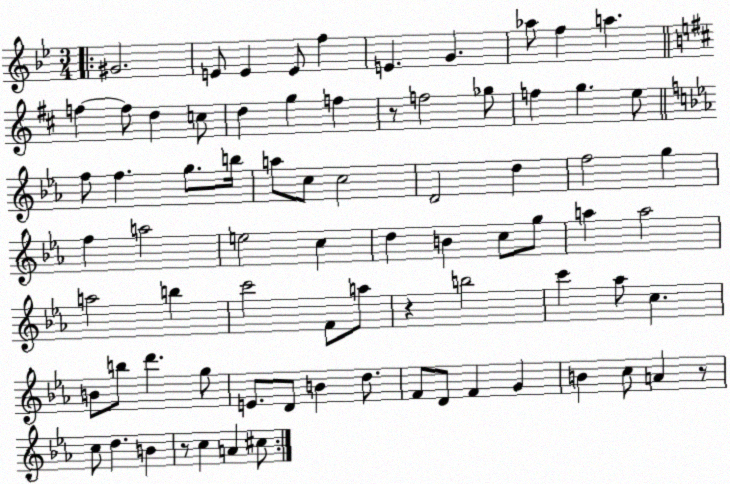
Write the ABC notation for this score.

X:1
T:
M:3/4
L:1/8
K:Bb
|: ^G6 | =E =E2 =E f2 | =E3 G3 | _a f2 =a3 ||
K:Bm
=f2- =f d2 =c | d2 g2 =f2 | z =f4 _g | =f2 g3 e ||
K:Eb
f f3 g3/2 =b/2 | =a c c4 | D4 d2 | f4 g2 |
f2 =a4 | =e4 c2 | d2 =B2 c g | =a2 =a4 |
=a4 =b2 | c'4 F =a | z2 =b4 | c'2 a c3 |
=B =b d'3 g | =E3/2 D =B2 d3/2 | F D F2 G2 | =B2 c =A2 z |
c d3 =B2 | z c2 =A2 ^c :|